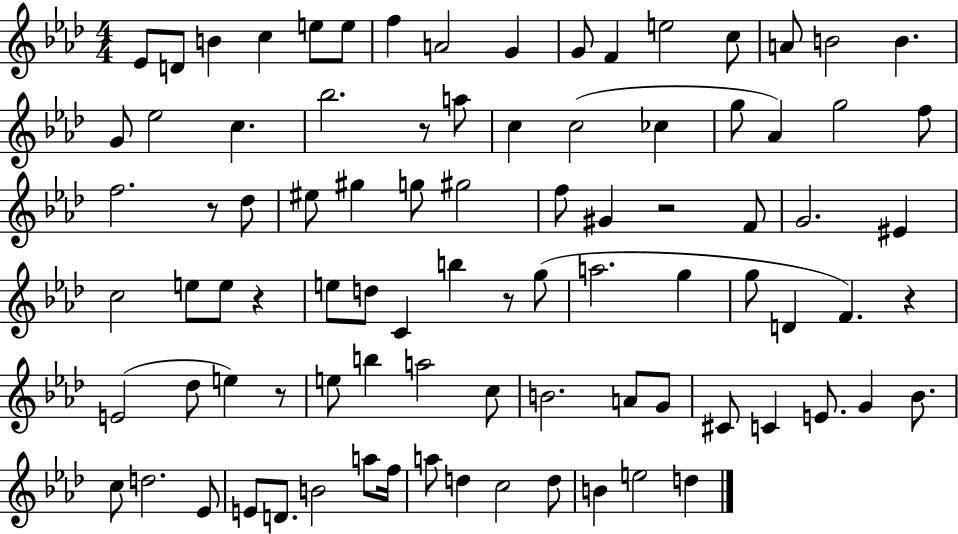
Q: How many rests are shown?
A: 7